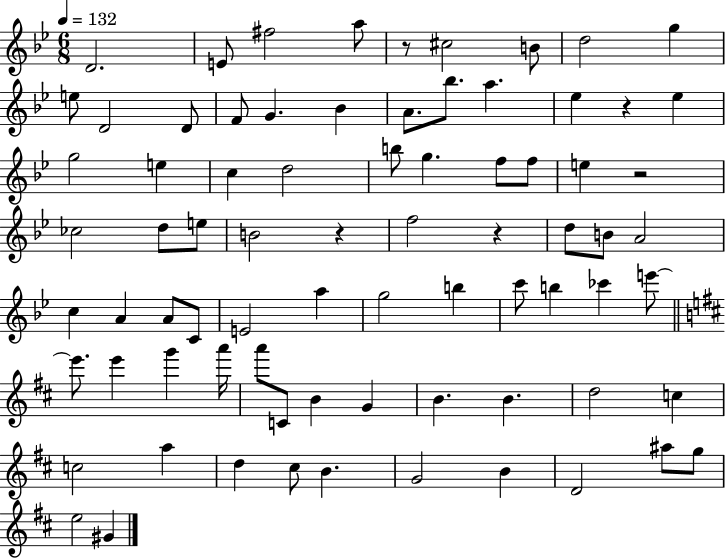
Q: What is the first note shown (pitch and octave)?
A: D4